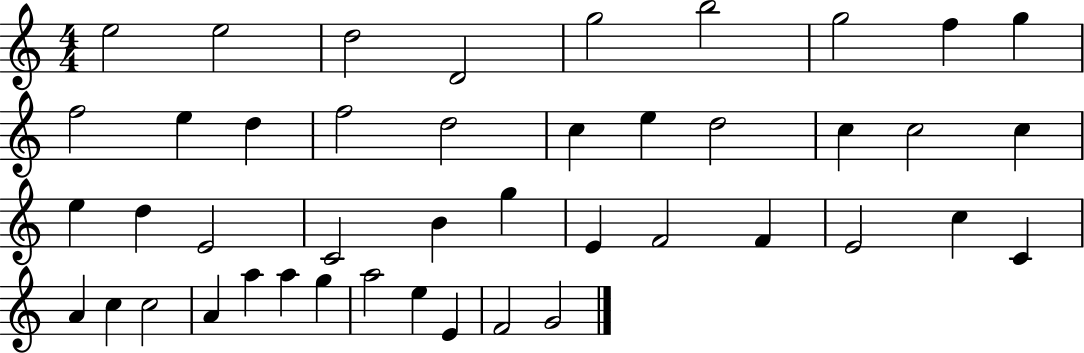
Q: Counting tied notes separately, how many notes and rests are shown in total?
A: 44